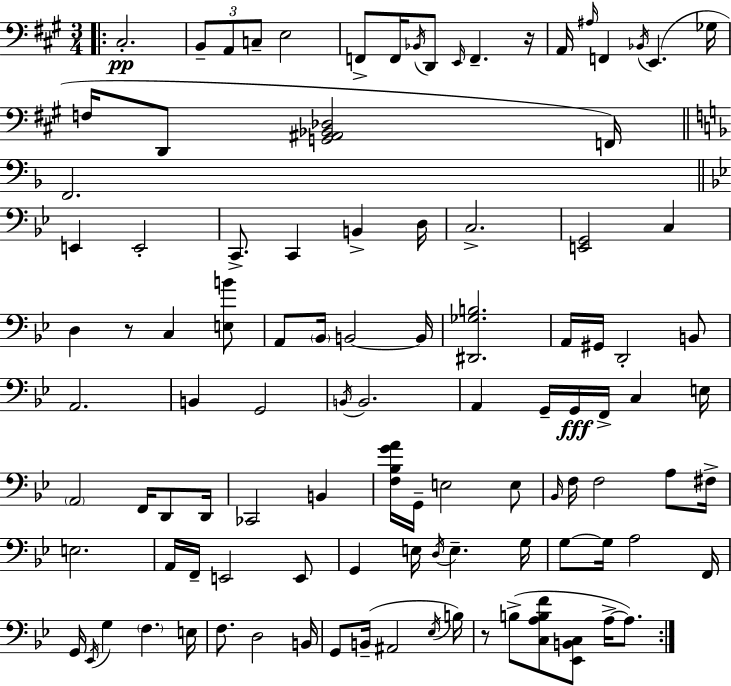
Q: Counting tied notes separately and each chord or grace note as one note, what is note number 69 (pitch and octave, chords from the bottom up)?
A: F#3